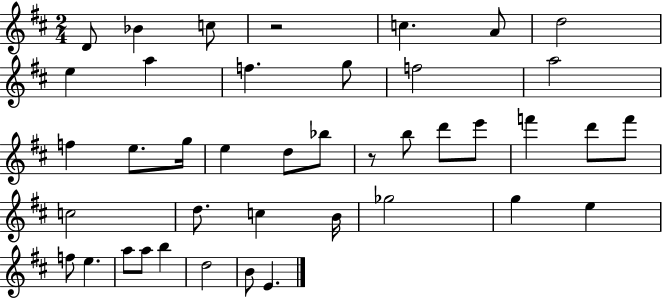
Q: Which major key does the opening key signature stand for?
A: D major